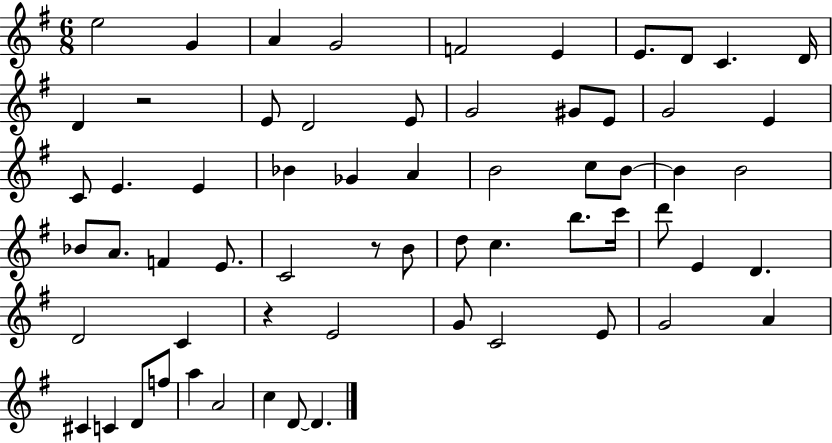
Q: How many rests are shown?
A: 3